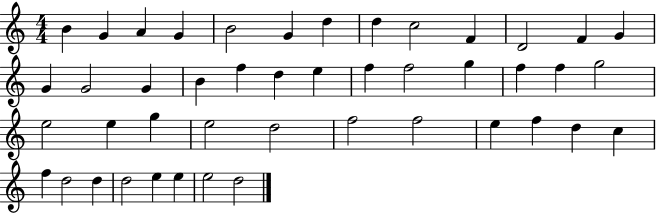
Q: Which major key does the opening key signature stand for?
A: C major